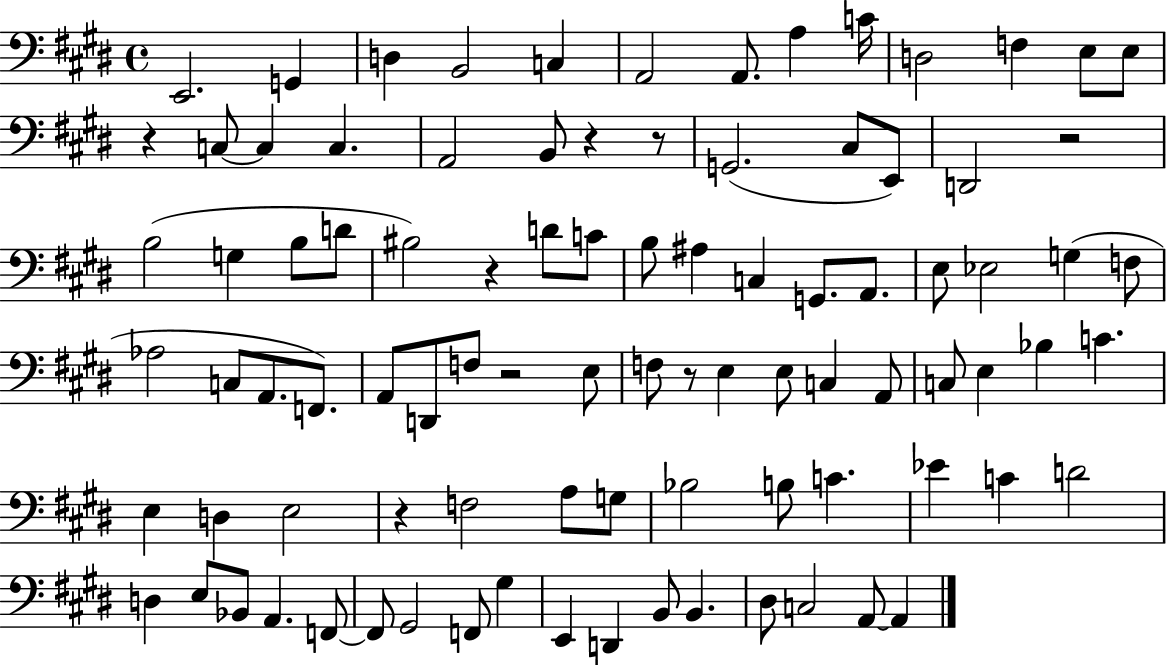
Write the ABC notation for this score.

X:1
T:
M:C
L:1/8
K:E clef=bass
E,,6 =G,,2 | =D,2 B,,4 =C,2 | A,,4 A,,3/2 A,2 =C/2 | =D,4 =F,2 E, E, |
z2 =C,- =C,2 =C,3 | A,,4 B,, z2 z | (=G,,6 C, E,,) | =D,,4 z4 |
(B,4 =G,2 B, =D | ^B,4) z2 =D =C | B, ^A,2 =C,2 =G,,3/2 =A,,3/2 | E, _E,4 (=G,2 =F, |
_A,4 =C, =A,,3/2 =F,,3/2) | A,, =D,, =F, z4 E, | =F, z E,2 E, =C,2 A,, | =C, E,2 _B,2 =C3 |
E,2 =D,2 E,4 | z2 =F,4 A, =G, | _B,4 =B, =C3 | _E2 =C2 =D4 |
=D,2 E, _B,, A,,3 =F,,- | =F,, G,,4 =F,, G,2 | E,,2 =D,,2 B,, B,,3 | D, =C,4 A,,- A,,2 |]